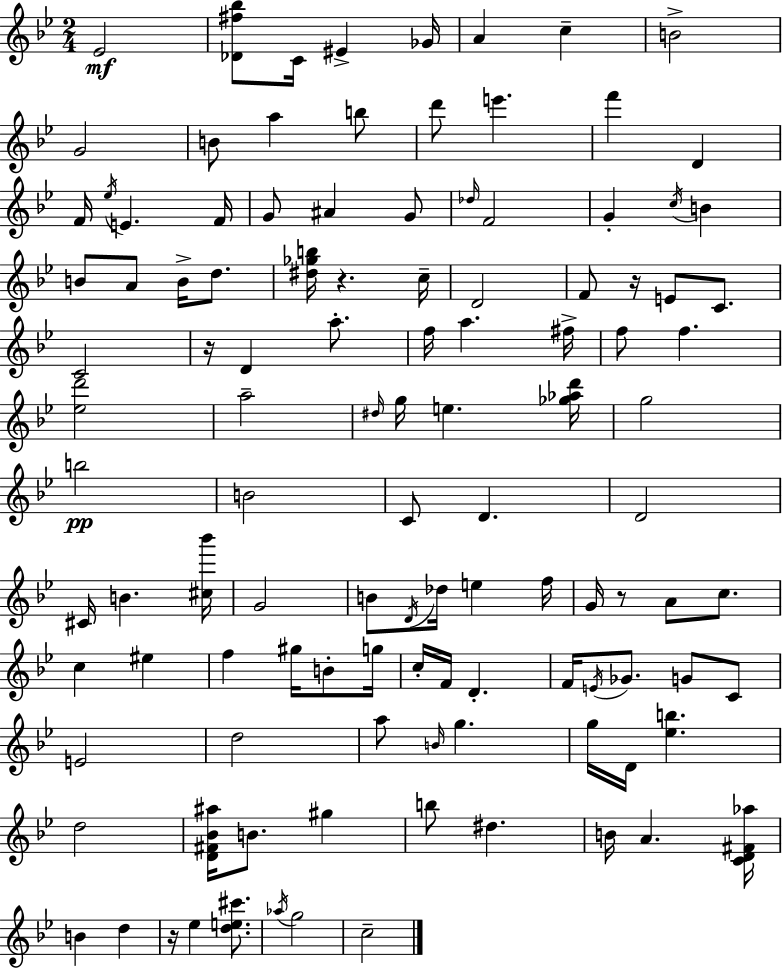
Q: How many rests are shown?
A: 5